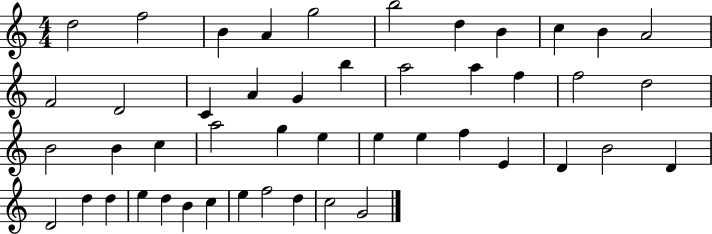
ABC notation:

X:1
T:
M:4/4
L:1/8
K:C
d4 f4 | B2 A2 g4 | b4 d2 B2 | c2 B2 A4 |
F4 D4 | C2 A2 G2 b2 | a4 a2 f2 | f4 d4 |
B4 B2 c2 | a4 g2 e2 | e2 e2 f2 E2 | D2 B4 D2 |
D4 d2 d2 | e2 d2 B2 c2 | e2 f4 d2 | c4 G4 |]